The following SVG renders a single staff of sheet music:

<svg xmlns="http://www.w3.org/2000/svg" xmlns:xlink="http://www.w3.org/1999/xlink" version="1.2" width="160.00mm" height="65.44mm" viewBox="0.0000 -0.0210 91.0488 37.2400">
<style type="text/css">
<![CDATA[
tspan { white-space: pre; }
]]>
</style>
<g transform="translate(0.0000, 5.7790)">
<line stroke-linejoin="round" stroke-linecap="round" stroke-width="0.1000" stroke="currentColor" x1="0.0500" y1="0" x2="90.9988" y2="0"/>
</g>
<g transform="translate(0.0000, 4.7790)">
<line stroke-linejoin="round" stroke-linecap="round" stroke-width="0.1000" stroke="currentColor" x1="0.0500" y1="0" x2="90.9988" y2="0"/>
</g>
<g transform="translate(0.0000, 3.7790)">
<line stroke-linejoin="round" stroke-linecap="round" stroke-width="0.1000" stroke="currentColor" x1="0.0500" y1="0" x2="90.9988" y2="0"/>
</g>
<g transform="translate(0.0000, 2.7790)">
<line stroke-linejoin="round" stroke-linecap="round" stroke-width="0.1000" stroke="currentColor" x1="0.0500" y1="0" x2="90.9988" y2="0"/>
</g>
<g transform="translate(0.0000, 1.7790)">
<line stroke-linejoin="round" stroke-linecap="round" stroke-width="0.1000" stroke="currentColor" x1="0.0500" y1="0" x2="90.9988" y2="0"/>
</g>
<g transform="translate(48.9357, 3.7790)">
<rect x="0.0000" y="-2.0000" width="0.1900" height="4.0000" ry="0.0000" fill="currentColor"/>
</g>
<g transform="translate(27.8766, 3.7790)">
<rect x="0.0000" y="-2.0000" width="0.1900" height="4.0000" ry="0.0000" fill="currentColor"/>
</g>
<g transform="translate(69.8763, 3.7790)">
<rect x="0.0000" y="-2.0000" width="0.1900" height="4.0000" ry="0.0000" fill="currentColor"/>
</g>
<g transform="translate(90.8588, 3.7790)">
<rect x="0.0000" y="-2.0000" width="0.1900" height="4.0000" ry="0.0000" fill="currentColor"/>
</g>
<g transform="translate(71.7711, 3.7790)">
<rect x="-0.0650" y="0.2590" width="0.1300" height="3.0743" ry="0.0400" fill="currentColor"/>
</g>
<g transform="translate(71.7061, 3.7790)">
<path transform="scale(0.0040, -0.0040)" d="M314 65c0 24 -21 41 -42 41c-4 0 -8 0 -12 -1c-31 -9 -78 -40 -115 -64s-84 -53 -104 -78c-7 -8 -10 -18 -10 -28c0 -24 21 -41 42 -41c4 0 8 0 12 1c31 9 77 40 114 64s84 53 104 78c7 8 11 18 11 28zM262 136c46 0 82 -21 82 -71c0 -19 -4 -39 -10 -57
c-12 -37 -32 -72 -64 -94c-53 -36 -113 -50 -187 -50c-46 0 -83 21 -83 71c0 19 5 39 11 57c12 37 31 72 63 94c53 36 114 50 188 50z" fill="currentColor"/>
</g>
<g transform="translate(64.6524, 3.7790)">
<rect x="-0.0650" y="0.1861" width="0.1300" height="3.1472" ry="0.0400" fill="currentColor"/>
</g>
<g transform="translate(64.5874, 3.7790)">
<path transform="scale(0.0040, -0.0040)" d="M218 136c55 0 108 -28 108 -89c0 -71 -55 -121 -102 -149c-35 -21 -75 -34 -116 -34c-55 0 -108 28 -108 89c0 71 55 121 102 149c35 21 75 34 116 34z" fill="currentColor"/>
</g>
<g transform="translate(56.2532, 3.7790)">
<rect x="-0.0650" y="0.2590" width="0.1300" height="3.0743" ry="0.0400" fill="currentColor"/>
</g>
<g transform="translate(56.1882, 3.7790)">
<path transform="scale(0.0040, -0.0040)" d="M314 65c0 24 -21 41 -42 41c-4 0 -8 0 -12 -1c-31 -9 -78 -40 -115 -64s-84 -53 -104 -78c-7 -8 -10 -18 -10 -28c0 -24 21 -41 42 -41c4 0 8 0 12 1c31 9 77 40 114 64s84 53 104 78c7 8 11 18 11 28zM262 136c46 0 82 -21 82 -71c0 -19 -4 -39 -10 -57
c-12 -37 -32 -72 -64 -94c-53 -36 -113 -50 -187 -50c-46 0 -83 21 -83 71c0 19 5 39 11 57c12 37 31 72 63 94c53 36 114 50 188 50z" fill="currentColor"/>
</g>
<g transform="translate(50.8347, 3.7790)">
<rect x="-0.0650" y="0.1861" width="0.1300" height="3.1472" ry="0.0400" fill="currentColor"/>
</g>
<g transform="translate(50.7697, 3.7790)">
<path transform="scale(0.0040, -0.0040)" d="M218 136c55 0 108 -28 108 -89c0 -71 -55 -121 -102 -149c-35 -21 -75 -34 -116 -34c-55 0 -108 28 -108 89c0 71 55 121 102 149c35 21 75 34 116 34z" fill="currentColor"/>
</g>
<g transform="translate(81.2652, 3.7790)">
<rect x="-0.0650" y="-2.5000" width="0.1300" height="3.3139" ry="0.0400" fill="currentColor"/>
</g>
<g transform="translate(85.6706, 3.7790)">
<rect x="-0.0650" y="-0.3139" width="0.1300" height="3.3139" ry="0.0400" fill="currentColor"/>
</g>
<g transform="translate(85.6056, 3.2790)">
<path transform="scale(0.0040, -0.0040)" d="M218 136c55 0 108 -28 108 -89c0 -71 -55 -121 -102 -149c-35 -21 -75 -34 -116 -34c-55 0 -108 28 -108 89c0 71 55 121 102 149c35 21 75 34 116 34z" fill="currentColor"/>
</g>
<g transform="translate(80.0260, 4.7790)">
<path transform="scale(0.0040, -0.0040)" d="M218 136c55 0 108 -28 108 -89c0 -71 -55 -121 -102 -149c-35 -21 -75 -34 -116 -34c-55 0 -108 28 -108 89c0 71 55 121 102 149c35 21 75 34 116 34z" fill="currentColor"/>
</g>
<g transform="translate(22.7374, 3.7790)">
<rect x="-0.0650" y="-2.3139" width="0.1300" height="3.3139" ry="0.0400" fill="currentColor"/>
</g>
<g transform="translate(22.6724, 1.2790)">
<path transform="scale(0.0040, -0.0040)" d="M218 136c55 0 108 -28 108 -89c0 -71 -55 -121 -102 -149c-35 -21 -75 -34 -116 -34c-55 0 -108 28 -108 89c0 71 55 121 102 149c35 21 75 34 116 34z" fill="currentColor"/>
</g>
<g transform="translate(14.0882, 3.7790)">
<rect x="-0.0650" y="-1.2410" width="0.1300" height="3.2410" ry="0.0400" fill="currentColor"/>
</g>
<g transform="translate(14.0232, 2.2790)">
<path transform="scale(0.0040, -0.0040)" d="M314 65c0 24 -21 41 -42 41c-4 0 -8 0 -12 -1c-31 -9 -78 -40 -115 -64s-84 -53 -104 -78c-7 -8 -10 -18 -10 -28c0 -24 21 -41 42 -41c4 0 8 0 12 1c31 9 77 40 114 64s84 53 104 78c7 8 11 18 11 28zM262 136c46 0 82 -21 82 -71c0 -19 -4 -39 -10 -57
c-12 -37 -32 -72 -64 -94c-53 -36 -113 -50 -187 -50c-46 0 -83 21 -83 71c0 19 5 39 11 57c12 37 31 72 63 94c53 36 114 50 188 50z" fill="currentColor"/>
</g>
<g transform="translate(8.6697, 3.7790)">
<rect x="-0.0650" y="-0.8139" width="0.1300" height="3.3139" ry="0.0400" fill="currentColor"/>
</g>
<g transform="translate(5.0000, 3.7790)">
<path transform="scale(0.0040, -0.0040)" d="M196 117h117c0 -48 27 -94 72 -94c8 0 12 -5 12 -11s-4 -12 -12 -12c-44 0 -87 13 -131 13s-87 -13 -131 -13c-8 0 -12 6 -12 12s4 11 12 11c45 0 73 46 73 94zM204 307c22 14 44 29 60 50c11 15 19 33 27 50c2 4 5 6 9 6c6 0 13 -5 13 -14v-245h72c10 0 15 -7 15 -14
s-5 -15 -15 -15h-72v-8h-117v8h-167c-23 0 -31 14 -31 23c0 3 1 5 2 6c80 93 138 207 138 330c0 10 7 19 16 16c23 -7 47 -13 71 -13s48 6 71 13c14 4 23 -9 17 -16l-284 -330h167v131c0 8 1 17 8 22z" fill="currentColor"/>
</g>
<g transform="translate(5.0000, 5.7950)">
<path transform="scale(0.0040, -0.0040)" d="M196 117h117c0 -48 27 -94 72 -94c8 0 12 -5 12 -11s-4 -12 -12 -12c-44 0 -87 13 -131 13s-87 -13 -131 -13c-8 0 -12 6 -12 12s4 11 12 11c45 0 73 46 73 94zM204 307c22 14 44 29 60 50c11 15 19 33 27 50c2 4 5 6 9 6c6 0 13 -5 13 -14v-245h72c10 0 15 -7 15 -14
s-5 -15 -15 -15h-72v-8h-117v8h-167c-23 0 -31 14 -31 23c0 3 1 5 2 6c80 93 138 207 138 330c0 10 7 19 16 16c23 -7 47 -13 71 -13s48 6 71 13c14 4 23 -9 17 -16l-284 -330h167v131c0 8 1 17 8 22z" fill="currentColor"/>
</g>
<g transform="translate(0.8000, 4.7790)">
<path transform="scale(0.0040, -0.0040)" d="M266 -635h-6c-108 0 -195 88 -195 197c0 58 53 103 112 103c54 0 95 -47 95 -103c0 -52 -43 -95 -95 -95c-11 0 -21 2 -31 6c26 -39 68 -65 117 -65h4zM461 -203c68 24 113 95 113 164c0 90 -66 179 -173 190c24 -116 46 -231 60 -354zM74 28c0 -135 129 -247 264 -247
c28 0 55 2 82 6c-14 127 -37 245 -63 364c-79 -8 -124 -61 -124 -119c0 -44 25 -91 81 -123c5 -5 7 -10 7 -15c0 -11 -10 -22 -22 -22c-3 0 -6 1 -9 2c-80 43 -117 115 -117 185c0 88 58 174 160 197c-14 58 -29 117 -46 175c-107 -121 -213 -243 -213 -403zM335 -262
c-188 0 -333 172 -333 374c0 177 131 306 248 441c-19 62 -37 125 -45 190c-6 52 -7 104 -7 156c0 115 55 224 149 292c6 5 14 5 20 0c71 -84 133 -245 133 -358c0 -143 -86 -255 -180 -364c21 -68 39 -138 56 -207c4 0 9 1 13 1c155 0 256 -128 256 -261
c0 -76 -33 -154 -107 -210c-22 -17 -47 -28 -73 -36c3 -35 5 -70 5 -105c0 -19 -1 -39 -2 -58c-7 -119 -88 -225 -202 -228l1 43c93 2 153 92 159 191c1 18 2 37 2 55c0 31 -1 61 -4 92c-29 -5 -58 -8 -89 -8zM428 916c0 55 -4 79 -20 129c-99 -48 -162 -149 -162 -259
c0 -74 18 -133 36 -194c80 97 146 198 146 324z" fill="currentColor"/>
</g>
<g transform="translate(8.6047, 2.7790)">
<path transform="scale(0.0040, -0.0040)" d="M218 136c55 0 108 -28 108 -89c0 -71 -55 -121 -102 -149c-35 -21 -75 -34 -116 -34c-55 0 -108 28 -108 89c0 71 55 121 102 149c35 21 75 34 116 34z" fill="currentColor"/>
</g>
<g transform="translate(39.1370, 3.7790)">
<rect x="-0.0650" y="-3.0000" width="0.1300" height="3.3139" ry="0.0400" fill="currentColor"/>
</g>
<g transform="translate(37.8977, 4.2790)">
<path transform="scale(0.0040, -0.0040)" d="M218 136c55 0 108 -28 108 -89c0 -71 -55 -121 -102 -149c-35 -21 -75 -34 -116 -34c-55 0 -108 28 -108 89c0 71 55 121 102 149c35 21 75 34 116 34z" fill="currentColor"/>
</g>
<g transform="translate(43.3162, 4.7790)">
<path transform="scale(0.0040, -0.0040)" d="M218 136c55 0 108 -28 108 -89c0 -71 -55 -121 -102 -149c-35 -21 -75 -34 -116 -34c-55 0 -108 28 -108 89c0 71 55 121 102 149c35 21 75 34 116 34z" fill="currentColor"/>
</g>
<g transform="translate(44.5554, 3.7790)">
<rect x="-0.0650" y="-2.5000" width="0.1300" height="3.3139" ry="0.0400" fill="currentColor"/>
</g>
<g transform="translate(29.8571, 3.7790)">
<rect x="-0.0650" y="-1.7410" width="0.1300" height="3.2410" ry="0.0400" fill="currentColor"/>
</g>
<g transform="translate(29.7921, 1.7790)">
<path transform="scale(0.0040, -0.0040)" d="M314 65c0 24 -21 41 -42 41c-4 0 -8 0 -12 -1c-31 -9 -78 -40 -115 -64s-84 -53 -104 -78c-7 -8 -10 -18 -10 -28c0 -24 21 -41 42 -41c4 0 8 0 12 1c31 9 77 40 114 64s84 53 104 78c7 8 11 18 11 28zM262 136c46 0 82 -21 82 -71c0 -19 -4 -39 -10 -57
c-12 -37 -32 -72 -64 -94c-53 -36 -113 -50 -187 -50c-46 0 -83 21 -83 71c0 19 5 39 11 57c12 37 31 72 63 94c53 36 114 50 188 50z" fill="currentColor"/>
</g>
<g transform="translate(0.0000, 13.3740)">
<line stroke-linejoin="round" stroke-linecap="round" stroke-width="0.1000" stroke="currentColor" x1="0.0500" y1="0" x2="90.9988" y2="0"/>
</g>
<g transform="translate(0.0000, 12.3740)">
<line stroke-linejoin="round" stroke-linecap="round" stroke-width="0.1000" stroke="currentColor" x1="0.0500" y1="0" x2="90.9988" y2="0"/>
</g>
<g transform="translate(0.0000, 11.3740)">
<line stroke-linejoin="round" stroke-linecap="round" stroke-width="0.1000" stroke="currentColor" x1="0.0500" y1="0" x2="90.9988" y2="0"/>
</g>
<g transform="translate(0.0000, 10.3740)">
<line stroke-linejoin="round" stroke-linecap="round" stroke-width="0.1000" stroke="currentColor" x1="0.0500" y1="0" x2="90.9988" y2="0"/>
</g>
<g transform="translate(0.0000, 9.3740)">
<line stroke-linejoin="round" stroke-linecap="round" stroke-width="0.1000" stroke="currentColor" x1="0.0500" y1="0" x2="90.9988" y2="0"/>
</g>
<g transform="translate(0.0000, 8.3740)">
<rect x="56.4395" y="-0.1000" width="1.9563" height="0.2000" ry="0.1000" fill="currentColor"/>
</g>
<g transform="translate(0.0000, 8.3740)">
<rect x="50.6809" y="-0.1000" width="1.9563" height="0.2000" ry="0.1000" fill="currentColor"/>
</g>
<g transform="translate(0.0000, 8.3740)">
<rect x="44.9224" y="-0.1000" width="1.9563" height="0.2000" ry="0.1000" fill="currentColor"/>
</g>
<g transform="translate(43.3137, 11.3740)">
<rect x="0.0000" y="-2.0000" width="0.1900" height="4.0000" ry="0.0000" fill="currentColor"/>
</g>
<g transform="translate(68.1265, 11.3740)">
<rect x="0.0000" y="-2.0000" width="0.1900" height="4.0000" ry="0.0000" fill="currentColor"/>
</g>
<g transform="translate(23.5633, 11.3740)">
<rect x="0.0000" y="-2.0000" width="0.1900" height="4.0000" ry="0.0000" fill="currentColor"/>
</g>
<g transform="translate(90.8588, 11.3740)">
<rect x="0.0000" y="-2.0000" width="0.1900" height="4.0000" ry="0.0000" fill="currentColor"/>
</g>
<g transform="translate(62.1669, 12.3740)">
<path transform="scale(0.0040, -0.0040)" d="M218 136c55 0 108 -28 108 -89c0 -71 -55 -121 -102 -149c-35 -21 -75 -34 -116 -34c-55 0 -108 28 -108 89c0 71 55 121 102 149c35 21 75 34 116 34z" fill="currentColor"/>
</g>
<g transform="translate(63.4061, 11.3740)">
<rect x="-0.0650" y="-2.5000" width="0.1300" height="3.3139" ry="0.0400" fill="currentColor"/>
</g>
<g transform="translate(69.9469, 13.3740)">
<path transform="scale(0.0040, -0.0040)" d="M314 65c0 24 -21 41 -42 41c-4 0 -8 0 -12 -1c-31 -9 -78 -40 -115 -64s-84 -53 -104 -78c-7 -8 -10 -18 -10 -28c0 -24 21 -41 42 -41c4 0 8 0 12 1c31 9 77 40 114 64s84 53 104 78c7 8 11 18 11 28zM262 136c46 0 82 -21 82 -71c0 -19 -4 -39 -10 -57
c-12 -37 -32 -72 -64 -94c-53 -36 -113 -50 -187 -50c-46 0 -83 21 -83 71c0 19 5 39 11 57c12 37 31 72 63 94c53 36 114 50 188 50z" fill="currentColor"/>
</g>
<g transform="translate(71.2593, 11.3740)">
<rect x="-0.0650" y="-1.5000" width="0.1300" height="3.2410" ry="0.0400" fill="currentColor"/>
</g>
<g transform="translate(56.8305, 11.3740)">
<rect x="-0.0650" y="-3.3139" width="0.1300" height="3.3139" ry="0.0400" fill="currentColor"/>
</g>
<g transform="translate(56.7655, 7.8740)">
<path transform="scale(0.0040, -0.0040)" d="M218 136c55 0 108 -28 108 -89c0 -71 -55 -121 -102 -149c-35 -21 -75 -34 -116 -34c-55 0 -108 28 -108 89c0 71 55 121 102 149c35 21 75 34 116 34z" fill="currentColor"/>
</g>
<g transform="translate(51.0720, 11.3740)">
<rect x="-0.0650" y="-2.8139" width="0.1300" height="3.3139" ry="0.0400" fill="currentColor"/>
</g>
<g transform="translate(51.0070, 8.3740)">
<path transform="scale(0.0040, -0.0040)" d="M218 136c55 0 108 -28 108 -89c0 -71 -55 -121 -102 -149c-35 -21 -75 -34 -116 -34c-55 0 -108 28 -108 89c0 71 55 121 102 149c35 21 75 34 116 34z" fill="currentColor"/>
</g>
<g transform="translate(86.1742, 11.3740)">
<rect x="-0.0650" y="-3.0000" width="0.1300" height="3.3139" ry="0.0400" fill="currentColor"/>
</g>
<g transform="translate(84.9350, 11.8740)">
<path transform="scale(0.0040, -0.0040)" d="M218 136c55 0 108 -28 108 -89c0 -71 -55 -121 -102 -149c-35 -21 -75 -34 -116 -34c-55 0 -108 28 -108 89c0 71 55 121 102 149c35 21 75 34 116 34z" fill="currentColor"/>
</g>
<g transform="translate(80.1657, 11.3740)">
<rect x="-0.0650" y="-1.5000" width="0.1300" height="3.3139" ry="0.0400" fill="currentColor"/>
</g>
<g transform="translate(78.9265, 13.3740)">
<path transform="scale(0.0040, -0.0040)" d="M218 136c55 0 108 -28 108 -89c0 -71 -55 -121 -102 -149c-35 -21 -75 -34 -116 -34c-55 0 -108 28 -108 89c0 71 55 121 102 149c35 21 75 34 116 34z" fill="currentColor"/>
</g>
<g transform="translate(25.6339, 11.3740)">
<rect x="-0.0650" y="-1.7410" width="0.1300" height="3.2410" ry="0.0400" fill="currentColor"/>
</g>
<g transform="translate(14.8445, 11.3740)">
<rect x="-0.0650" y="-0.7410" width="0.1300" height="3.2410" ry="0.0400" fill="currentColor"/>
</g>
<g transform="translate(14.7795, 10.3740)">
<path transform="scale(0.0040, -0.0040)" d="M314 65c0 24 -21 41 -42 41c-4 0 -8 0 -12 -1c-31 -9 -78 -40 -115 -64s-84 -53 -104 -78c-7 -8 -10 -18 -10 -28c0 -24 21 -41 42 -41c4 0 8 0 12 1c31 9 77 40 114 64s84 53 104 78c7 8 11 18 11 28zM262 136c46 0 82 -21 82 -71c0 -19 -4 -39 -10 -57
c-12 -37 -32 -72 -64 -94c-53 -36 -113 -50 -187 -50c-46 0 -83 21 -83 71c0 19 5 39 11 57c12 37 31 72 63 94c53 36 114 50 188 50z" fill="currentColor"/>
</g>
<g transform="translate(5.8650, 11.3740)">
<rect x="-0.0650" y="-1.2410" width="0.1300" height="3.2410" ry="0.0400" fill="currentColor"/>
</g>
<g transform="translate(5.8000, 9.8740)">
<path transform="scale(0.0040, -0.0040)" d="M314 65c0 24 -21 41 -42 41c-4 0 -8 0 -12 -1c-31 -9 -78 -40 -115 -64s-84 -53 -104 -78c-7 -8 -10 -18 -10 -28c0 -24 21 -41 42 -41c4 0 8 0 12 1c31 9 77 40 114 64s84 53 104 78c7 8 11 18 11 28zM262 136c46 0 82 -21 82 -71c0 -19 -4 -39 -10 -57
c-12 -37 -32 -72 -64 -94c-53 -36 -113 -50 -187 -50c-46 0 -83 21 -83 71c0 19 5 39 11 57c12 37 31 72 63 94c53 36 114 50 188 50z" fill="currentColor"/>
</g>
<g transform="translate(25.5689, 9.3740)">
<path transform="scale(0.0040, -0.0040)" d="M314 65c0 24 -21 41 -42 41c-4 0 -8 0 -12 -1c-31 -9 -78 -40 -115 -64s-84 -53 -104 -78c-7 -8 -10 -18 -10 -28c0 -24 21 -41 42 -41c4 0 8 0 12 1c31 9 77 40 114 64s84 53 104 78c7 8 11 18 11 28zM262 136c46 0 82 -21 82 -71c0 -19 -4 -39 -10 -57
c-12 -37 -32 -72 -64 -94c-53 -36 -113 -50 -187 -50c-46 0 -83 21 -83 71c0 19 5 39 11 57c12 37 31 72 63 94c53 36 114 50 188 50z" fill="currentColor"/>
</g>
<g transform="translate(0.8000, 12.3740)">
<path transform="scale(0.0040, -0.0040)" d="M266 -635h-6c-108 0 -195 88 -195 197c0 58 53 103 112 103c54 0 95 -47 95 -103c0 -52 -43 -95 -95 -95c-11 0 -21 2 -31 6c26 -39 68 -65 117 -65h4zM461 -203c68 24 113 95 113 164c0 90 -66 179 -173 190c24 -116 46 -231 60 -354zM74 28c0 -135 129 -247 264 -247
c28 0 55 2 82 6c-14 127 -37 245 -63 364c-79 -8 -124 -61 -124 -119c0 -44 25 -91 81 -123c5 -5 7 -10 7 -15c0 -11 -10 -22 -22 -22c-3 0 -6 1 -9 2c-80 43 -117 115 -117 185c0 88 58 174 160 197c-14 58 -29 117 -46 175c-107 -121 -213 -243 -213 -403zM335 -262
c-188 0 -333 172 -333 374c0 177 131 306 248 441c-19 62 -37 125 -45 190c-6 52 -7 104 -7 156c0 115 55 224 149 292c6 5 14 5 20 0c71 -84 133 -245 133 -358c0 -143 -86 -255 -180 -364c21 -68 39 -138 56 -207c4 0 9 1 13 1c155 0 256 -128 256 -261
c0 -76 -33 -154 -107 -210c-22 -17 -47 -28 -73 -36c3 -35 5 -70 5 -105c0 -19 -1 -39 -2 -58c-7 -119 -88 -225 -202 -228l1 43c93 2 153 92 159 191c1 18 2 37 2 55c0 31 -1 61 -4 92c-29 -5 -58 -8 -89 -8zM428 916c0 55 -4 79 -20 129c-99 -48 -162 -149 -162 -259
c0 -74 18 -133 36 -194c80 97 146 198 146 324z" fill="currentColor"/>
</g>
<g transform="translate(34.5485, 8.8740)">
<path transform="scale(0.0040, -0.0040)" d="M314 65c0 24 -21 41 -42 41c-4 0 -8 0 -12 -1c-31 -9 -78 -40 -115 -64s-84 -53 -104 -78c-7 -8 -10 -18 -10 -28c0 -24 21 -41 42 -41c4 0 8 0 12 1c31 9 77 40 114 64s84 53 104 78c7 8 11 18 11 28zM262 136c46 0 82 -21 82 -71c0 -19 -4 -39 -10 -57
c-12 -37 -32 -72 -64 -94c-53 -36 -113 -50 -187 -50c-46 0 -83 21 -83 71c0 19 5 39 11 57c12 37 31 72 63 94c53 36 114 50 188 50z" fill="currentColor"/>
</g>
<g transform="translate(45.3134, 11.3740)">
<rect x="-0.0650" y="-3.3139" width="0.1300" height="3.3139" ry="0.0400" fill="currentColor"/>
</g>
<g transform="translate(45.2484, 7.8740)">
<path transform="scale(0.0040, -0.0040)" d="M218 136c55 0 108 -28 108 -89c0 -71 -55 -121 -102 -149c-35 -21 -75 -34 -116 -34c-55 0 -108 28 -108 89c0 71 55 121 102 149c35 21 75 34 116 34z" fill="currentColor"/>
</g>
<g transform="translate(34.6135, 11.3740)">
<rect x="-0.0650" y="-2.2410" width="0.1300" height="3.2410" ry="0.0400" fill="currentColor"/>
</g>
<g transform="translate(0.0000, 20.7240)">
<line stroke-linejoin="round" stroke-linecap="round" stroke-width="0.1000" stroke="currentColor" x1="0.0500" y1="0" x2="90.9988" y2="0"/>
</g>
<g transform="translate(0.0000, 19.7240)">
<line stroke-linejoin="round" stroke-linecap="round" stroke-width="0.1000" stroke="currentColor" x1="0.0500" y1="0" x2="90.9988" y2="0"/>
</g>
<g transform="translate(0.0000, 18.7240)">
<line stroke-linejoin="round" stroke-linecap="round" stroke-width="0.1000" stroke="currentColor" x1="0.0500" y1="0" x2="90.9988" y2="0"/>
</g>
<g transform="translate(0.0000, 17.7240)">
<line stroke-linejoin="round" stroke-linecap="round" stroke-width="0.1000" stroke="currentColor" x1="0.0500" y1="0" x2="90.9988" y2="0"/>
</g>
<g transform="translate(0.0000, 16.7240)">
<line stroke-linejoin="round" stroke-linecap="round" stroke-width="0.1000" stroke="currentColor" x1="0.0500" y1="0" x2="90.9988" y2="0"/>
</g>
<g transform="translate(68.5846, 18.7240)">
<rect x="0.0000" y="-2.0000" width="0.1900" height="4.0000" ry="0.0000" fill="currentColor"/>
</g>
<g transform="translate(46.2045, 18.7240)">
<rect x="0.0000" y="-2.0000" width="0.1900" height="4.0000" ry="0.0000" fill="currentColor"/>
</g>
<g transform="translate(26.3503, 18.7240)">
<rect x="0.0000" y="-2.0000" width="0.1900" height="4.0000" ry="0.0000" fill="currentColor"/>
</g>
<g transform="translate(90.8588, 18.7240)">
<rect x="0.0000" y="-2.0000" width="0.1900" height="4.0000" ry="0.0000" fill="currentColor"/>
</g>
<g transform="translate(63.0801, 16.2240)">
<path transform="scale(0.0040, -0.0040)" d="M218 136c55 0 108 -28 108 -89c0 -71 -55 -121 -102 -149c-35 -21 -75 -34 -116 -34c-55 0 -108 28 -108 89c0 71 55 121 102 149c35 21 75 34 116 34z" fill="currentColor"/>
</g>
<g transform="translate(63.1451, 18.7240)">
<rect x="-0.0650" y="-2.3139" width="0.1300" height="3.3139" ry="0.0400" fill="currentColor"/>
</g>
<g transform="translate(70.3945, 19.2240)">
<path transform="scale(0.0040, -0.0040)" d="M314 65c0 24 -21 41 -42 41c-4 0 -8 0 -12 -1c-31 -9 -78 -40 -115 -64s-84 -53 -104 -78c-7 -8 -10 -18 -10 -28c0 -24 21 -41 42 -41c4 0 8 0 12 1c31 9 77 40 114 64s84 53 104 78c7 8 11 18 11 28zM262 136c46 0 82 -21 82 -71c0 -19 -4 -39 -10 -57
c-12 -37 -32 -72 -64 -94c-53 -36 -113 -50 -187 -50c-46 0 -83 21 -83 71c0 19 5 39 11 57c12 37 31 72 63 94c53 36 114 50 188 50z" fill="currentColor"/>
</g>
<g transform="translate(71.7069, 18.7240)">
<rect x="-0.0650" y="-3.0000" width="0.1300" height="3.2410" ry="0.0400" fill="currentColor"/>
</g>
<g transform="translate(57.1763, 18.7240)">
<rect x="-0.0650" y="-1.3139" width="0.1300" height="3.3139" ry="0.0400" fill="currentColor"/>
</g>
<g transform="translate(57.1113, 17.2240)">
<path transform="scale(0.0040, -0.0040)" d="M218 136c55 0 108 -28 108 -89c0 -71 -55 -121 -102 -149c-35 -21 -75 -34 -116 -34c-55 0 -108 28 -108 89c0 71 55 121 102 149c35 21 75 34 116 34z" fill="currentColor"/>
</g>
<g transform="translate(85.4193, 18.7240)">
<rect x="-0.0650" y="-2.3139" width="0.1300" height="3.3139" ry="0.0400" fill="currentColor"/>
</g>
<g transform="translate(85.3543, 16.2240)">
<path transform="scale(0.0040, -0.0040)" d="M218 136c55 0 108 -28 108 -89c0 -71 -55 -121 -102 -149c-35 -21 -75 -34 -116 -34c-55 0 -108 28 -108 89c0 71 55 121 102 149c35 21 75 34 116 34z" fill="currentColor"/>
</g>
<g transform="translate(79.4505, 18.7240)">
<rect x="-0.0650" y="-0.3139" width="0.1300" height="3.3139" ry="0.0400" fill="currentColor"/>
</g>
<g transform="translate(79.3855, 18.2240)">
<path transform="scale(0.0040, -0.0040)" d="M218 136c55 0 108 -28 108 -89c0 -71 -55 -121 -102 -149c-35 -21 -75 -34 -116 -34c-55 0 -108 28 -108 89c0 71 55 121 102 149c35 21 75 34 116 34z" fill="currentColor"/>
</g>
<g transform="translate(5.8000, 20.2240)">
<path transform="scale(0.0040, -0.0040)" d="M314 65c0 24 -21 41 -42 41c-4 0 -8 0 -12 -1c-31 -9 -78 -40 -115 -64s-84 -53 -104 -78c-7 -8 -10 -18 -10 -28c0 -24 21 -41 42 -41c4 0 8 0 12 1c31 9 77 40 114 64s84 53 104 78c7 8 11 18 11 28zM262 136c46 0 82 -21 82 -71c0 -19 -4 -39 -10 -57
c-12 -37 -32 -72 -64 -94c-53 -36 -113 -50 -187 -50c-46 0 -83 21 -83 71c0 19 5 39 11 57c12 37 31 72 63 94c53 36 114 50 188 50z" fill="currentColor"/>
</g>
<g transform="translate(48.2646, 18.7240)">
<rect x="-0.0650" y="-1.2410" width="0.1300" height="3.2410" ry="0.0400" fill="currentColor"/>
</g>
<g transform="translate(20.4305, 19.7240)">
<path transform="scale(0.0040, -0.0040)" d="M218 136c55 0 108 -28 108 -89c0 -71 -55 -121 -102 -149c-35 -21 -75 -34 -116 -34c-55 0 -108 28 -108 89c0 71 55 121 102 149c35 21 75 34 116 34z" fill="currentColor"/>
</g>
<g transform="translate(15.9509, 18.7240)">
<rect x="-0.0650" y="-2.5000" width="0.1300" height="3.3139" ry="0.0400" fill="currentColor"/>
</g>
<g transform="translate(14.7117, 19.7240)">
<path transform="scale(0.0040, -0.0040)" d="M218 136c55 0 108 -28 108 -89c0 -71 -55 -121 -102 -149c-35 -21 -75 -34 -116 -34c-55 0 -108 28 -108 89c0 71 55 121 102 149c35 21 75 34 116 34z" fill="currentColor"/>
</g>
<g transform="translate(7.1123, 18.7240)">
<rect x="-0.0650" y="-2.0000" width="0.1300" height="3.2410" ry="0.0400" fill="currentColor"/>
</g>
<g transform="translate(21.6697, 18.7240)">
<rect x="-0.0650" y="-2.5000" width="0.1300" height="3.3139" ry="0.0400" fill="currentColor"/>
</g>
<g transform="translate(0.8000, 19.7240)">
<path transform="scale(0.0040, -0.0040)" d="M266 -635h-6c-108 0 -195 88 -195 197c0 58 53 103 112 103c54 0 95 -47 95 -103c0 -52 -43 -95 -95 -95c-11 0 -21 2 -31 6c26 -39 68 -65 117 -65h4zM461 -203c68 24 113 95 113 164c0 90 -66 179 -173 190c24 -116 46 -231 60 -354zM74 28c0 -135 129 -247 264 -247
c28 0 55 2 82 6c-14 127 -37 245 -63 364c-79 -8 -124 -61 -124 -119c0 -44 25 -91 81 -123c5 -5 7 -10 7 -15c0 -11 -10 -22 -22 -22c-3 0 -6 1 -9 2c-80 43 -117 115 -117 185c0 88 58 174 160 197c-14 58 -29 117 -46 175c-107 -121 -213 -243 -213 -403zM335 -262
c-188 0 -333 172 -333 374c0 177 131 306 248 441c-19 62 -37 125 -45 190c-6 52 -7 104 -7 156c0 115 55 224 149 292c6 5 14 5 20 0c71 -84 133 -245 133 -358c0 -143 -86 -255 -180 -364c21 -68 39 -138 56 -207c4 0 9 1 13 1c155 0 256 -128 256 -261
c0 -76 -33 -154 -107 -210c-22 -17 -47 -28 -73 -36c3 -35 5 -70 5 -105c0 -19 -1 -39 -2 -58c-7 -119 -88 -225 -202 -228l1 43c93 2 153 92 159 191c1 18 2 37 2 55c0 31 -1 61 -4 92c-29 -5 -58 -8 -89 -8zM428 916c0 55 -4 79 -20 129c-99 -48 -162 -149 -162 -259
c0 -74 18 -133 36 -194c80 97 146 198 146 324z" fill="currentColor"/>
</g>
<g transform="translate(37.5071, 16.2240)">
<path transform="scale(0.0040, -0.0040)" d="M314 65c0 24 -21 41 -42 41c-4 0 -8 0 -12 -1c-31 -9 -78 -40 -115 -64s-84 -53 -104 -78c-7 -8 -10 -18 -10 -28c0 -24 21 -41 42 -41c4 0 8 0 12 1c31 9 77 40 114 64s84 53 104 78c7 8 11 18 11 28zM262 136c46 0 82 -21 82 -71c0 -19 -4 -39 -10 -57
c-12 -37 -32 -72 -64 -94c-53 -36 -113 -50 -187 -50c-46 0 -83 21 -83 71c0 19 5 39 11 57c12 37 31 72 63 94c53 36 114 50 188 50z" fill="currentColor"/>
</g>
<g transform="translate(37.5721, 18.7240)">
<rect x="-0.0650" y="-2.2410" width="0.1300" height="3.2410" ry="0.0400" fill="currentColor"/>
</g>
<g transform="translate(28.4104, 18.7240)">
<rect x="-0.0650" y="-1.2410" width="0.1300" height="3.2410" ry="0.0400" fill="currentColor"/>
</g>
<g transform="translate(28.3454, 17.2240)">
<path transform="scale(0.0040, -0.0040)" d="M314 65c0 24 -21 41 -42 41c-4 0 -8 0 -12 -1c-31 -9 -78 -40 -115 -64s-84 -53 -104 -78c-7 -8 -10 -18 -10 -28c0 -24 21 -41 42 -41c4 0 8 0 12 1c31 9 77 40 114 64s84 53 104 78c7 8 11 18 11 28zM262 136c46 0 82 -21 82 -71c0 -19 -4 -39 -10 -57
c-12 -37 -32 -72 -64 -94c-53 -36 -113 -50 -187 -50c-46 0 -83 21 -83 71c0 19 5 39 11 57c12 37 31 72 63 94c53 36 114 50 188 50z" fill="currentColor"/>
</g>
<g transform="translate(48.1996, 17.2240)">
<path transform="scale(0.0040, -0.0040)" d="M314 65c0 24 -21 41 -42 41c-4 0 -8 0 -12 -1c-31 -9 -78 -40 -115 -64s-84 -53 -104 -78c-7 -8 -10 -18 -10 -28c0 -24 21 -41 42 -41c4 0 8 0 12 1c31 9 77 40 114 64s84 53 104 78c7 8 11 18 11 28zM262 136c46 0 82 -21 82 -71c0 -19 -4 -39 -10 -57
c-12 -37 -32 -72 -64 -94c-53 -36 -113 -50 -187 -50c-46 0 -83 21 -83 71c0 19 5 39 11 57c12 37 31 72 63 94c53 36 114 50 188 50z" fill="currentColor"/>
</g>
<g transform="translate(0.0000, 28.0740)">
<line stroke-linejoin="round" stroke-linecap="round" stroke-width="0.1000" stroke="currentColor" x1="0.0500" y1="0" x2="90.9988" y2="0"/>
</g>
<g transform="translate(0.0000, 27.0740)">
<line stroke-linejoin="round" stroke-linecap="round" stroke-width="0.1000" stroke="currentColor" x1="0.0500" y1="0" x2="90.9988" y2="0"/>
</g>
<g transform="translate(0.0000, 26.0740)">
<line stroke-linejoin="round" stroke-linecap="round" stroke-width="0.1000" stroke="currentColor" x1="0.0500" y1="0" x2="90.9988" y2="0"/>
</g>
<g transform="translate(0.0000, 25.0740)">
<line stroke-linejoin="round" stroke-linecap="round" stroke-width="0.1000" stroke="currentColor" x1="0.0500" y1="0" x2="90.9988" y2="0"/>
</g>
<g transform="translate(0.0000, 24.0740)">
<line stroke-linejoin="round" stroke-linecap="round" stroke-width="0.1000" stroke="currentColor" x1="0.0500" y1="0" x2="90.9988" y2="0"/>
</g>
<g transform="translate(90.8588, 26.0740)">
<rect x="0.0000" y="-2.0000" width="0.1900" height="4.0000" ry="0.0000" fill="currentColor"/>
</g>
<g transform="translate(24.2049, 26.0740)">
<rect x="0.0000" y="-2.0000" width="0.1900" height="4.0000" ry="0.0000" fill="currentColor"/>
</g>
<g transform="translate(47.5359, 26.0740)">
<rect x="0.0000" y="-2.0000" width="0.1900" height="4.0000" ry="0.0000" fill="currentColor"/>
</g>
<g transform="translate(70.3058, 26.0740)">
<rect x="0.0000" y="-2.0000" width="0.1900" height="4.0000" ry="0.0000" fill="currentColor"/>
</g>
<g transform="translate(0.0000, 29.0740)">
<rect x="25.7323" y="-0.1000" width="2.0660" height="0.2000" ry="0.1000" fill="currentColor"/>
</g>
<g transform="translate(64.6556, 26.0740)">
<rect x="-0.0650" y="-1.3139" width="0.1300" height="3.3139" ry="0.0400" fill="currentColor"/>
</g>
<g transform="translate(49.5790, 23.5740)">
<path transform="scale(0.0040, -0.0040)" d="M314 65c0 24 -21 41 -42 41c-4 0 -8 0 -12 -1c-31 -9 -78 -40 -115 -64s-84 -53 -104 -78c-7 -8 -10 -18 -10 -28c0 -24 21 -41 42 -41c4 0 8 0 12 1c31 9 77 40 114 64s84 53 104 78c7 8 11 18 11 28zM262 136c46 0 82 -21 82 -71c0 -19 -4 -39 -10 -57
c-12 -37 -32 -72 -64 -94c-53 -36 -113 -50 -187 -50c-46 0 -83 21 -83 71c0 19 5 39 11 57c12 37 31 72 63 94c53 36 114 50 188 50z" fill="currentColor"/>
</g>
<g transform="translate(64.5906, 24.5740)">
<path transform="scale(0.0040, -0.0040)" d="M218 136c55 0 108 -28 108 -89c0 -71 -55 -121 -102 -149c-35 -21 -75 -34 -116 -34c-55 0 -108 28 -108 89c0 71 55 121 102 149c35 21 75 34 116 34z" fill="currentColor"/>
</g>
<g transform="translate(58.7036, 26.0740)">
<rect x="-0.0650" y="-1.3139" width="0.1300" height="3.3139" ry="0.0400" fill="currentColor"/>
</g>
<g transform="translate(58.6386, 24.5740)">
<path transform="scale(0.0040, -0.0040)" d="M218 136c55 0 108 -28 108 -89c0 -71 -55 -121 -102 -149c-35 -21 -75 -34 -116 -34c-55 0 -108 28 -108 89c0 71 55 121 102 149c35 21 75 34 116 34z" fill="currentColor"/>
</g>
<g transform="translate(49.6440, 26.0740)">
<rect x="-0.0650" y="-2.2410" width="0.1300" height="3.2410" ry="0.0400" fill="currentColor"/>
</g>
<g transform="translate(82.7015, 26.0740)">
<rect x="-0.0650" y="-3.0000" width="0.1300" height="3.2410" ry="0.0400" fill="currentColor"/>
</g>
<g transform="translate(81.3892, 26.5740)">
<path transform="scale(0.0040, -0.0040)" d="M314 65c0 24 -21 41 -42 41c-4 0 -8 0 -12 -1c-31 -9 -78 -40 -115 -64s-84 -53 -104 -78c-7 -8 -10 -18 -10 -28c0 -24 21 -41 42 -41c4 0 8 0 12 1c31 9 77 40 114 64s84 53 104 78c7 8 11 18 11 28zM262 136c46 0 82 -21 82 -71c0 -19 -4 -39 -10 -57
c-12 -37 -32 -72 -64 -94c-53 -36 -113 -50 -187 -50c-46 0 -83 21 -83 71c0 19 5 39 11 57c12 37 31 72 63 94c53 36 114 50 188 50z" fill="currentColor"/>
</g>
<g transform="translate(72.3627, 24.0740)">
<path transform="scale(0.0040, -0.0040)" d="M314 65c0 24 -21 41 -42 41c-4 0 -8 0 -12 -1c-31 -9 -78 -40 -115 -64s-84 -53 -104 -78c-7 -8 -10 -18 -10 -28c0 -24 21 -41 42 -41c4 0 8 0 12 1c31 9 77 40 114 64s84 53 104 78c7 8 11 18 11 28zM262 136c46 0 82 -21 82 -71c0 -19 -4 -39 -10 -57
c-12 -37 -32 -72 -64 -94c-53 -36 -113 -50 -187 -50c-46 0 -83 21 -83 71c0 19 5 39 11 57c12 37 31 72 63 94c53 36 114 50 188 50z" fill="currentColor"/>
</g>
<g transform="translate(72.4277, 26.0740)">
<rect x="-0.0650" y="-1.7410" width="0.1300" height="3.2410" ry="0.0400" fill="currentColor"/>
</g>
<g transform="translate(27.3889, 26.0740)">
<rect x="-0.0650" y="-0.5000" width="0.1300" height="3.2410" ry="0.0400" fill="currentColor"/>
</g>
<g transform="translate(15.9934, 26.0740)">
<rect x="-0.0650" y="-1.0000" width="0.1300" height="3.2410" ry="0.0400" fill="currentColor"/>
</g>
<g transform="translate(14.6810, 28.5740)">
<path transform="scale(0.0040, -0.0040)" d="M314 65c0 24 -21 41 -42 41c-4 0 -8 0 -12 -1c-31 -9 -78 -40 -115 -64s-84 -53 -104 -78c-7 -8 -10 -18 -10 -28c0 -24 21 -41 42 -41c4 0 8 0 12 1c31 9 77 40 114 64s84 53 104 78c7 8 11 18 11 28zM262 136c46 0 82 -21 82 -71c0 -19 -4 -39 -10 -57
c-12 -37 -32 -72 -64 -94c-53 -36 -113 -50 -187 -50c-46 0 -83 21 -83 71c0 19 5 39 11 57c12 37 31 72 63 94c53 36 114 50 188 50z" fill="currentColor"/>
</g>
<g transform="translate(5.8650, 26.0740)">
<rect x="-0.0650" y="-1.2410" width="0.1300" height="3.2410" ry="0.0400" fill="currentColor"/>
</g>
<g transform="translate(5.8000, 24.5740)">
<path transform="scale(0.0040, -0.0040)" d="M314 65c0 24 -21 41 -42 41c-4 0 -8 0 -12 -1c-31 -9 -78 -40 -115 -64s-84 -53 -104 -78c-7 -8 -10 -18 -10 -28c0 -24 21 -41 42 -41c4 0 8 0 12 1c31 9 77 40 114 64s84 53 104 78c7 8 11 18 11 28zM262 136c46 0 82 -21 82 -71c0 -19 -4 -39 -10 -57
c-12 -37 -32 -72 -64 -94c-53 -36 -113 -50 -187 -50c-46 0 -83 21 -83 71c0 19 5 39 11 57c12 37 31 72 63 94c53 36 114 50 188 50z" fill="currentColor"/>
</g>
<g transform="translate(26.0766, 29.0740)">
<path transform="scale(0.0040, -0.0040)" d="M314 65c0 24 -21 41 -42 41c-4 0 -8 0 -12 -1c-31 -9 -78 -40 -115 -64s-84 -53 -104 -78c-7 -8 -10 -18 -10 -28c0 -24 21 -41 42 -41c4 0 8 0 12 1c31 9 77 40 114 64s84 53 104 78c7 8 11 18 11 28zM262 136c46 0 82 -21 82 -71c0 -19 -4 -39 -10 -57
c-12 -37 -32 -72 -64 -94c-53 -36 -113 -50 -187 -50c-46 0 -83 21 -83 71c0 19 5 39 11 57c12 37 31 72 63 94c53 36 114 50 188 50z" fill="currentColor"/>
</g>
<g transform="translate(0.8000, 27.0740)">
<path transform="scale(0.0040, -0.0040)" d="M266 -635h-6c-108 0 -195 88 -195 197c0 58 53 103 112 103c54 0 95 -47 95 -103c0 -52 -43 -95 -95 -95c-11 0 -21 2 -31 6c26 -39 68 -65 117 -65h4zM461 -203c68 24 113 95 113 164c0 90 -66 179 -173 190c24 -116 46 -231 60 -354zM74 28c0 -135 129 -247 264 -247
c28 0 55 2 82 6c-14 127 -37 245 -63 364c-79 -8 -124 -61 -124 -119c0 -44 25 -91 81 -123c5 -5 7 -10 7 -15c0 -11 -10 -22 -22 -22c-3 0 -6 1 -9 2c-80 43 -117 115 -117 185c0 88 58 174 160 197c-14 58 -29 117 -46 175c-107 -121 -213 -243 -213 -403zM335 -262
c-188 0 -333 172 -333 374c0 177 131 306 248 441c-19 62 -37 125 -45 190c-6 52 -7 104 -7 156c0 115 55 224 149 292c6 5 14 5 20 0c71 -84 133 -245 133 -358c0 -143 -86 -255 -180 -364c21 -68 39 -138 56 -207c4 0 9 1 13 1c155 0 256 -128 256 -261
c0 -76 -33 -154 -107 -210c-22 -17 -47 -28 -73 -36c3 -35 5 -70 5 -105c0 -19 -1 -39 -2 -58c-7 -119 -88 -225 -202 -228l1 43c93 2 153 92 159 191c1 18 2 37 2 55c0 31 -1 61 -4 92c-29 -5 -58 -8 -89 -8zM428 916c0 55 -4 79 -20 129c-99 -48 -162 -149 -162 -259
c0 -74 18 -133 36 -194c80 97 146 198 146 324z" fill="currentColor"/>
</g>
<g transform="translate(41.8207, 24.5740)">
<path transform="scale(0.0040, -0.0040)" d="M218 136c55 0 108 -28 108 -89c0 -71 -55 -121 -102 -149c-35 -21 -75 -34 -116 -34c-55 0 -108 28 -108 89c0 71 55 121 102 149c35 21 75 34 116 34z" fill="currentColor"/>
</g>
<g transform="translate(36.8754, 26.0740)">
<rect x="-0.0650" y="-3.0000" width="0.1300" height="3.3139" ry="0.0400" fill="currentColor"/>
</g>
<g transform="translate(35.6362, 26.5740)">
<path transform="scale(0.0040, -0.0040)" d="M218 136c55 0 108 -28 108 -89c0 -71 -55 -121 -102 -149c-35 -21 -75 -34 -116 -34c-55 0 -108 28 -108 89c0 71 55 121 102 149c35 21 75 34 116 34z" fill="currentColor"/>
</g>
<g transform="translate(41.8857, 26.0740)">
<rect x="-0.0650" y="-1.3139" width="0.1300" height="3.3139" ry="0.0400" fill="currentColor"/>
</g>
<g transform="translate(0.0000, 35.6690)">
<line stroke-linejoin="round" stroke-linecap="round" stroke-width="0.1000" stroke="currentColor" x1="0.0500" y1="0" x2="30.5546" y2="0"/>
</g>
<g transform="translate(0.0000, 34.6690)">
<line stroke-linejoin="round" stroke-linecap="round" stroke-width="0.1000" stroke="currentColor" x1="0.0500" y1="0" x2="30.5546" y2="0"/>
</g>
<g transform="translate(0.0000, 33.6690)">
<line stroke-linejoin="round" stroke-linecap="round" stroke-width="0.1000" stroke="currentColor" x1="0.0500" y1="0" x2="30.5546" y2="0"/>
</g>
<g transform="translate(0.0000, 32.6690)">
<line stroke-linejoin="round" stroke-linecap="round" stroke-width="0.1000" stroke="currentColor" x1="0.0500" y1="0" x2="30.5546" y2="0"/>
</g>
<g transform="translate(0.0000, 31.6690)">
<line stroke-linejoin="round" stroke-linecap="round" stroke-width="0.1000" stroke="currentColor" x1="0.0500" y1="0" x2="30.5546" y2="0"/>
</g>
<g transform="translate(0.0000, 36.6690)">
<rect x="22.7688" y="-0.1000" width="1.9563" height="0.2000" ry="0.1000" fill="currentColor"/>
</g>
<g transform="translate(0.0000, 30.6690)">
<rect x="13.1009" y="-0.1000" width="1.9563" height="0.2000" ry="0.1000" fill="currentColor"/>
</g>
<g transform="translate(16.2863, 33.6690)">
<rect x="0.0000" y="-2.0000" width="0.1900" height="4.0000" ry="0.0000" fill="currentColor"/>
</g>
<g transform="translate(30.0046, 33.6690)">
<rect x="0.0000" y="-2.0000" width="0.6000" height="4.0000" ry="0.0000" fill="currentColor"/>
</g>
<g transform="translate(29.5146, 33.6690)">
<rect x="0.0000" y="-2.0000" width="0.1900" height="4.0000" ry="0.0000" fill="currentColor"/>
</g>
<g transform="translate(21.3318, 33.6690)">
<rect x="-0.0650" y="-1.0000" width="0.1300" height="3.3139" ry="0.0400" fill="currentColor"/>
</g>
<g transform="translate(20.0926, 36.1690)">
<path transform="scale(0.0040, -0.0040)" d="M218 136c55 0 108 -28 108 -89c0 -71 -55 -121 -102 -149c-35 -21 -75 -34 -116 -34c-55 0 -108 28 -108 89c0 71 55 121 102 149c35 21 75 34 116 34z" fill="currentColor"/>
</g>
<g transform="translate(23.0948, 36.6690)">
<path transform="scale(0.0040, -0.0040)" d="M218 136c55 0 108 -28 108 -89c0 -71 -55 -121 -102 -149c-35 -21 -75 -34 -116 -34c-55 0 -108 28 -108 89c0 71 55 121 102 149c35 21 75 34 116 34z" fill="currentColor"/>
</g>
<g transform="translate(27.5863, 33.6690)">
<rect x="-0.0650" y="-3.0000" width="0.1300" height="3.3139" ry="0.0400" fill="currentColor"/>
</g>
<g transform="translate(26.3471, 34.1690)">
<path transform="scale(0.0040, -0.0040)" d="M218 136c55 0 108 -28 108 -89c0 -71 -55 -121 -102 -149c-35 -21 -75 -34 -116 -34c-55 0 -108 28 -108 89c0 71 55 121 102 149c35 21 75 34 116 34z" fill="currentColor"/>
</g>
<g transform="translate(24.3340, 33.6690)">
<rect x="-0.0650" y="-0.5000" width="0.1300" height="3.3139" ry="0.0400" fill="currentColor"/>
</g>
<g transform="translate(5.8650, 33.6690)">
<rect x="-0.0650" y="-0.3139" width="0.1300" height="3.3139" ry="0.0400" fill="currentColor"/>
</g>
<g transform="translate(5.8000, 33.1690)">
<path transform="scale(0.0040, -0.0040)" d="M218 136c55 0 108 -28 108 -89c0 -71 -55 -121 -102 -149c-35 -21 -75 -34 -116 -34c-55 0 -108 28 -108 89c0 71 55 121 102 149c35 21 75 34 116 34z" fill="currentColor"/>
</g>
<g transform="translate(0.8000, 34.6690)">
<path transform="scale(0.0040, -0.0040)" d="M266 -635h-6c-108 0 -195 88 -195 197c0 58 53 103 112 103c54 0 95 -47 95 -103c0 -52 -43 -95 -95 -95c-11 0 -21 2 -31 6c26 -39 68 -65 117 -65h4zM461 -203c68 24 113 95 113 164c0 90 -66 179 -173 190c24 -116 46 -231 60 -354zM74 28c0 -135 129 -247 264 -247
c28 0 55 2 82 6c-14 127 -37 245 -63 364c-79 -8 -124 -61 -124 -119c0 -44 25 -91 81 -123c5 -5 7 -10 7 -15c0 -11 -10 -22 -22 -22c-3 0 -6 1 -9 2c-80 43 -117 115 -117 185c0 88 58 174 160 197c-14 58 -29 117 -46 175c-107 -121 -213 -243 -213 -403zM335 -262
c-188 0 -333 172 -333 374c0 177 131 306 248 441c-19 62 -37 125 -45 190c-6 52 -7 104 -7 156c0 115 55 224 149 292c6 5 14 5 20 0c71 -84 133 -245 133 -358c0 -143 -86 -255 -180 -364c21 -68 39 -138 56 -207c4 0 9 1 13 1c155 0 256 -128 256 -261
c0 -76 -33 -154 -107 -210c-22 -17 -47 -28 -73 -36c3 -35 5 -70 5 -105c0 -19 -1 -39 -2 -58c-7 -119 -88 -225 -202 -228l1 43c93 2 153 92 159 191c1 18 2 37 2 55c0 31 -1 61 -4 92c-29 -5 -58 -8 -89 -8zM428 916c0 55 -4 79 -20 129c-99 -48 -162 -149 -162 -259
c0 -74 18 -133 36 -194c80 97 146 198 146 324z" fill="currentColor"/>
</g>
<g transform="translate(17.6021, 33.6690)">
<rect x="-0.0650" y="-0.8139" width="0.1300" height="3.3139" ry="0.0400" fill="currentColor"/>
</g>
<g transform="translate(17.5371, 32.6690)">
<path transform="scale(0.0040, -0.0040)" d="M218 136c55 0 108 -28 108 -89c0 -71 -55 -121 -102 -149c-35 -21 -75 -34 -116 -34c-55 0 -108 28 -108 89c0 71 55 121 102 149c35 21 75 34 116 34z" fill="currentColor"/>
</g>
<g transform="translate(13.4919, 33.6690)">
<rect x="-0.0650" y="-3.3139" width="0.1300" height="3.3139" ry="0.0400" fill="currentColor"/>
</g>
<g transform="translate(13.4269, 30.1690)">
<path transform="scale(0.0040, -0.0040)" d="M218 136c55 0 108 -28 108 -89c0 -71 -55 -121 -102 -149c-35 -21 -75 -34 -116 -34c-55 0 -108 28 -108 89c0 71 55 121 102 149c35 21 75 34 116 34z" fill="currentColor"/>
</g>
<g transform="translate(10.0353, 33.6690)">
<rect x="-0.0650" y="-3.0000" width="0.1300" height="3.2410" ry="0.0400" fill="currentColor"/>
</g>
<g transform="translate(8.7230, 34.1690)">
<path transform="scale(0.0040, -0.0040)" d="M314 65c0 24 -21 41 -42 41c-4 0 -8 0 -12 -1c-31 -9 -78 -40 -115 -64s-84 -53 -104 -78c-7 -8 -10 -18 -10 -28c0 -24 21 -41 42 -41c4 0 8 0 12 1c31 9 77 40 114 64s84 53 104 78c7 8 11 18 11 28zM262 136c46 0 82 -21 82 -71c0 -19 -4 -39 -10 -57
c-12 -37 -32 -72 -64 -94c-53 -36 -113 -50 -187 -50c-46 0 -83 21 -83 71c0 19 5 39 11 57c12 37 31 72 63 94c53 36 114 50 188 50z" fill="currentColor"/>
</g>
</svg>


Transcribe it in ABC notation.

X:1
T:
M:4/4
L:1/8
K:C
d2 e4 g2 | f4 A2 G2 | B2 B4 B2 | B4 G2 c2 |
e4 d4 | f4 g4 | b2 a2 b2 G2 | E4 E2 A2 |
F4 G2 G2 | e4 g4 | e4 e2 g2 | A4 c2 g2 |
e4 D4 | C4 A2 e2 | g4 e2 e2 | f4 A4 |
c2 A4 b2 | d2 D2 C2 A2 |]